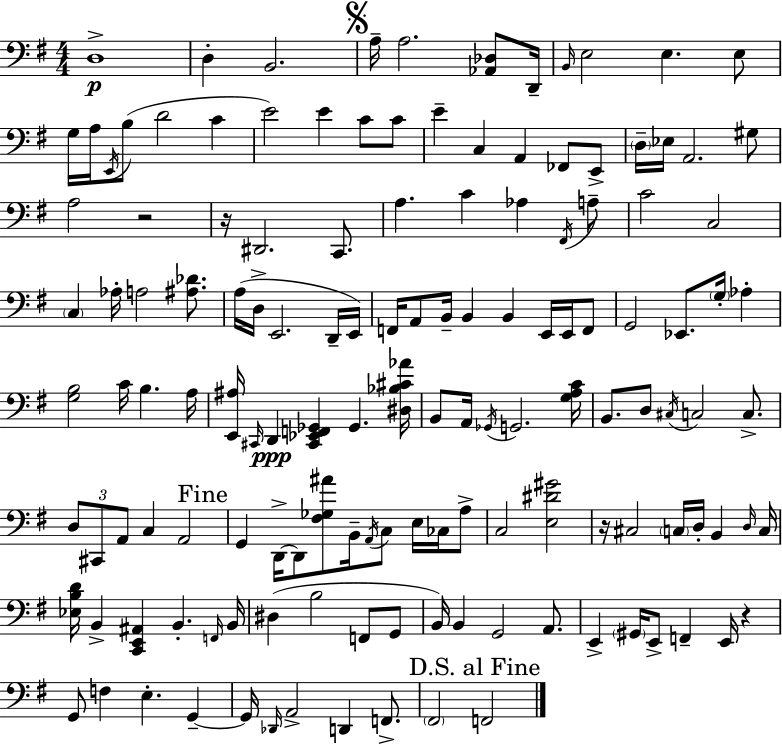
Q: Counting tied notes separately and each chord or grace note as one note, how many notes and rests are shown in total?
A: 138